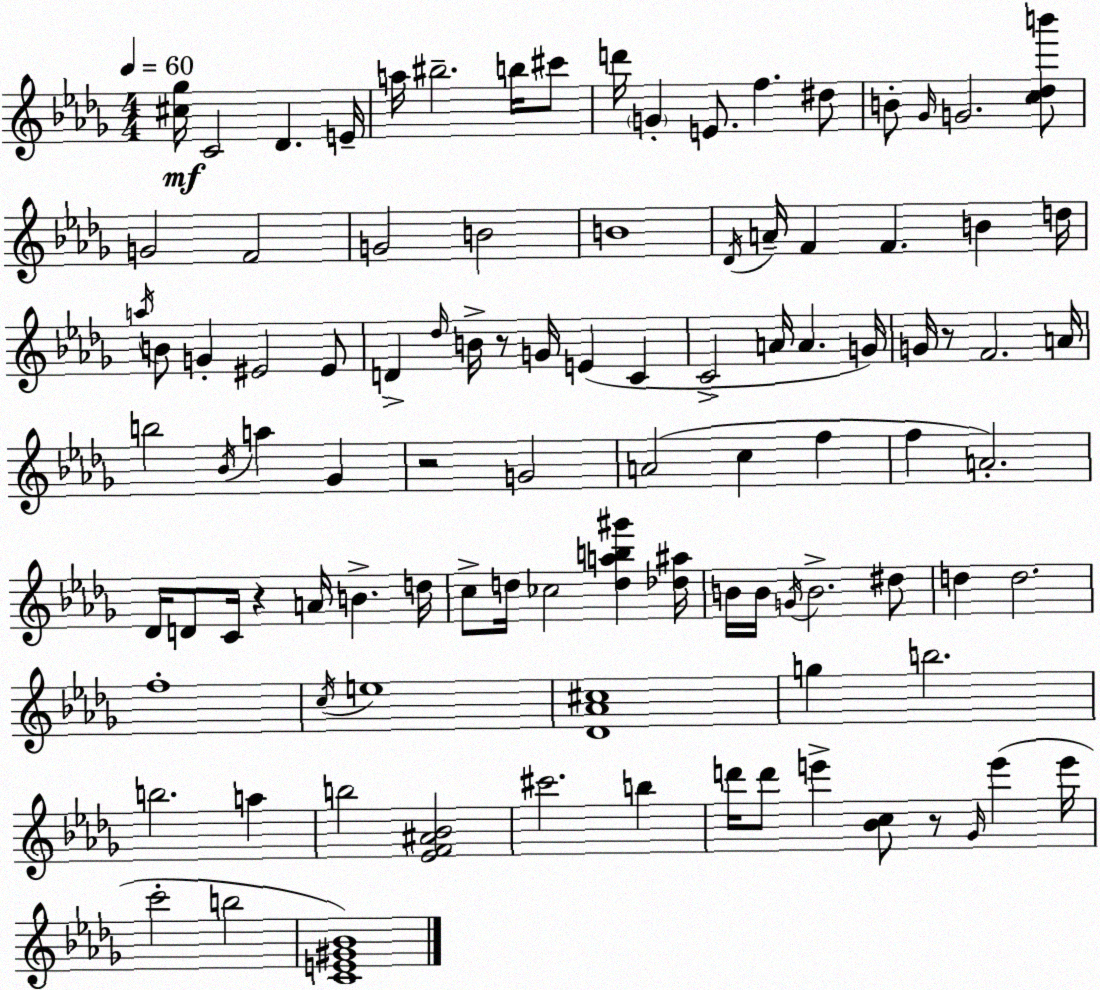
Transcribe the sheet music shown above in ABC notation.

X:1
T:
M:4/4
L:1/8
Q:1/4=60
K:Bbm
!mf![^cg]/2 =C4 D3 !tenuto!=E/2 | =a/2 !tenuto!^b6 =b/2 ^c' | =d'/2 .=G2 =E3/2 f3 ^d | .=B {G/2} =G6 [cd=b'] |
=G4 F4 | =G4 =B4 | =B8 | {/D/2} !tenuto!=A/2 F2 F3 =B2 =d/2 |
{/=a/2} =B .=G2 ^E4 ^E | !accent!=D2 {_d/2} !accent!=B/2 z =G/2 (=E2 C2 | !accent!C4 =A/2 =A3 =G/2) | =G/2 z F6 =A/2 |
=b4 {/_B/2} =a2 G2 | z4 =G4 | (=A4 c2 f2 | f2 .=A6) |
D/2 =D C/2 z2 =A/2 !accent!=B3 =d/2 | !accent!c =d/2 _c4 [=d=a=b^g']2 [_d^a]/2 | =B/2 =B/2 {/=G/2} !accent!=B6 ^d | =d2 =d6 |
.f8 | {/c/2} =e8 | [DA^c]8 | =g2 =b6 |
=b6 =a2 | =b4 [EF^A_B]4 | ^c'6 =b2 | =d'/2 =d' !accent!=e'2 [Bc] z {G/2} (=e'2 =e'/2 |
.c'4 =b4 | [C=E^GB]8) |]